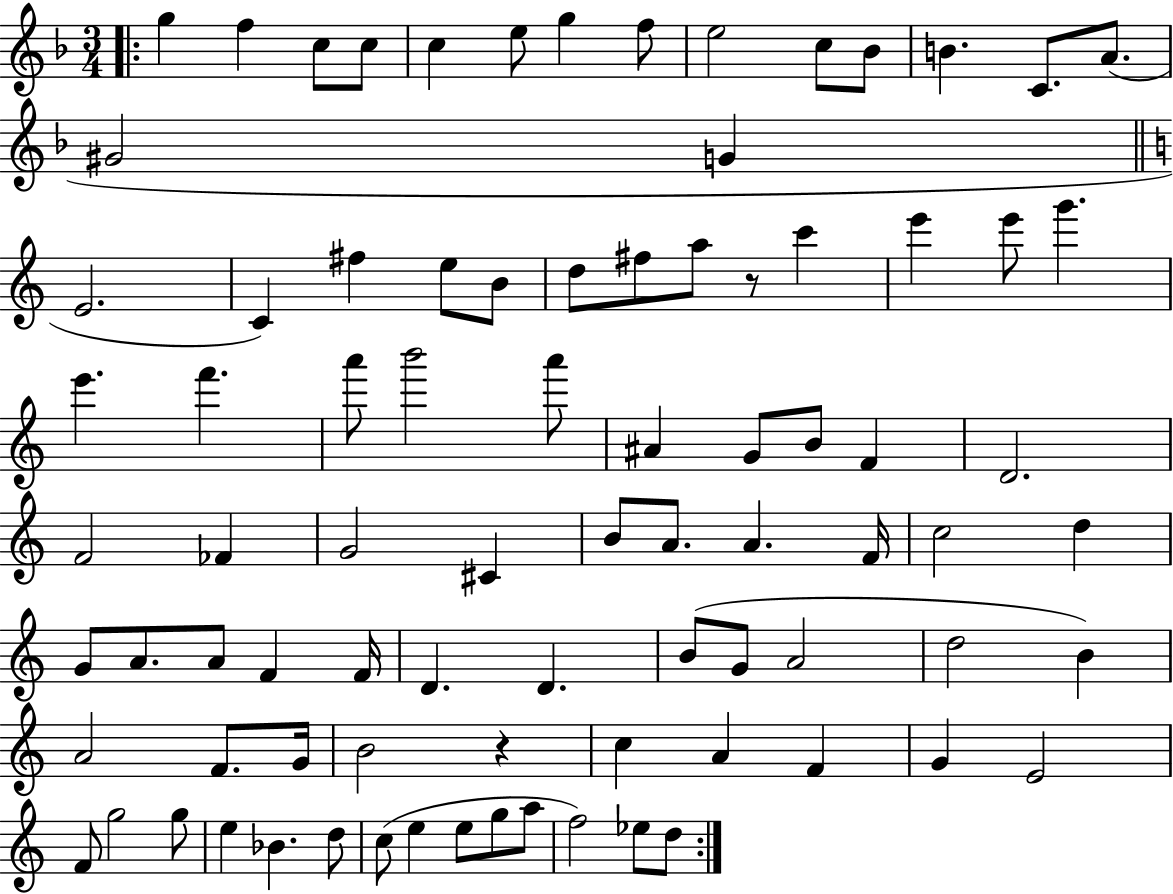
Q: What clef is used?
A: treble